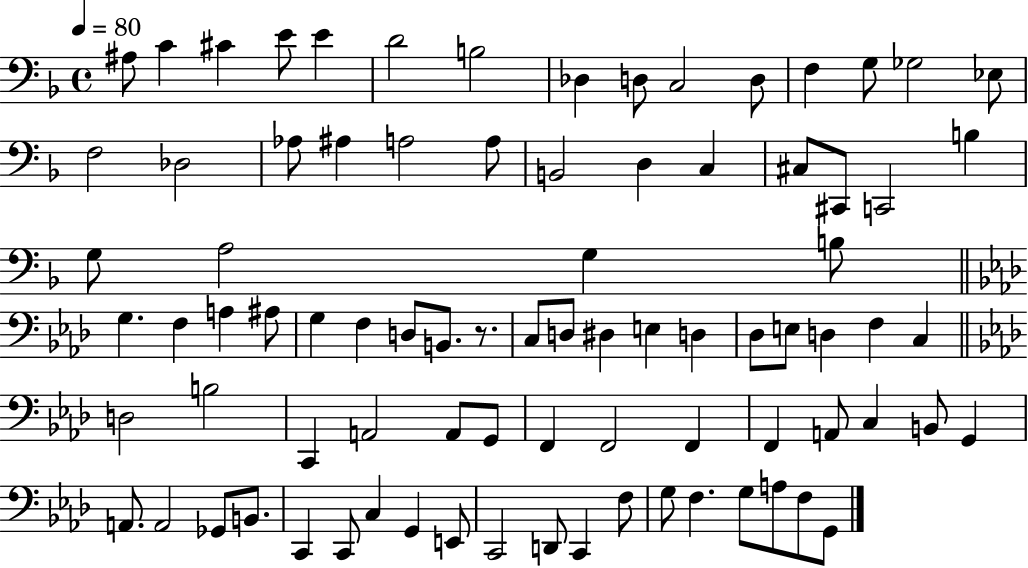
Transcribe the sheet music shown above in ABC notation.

X:1
T:
M:C
L:1/8
Q:1/4=80
K:F clef=bass
^A, C2 ^C2 E E2 | D4 =B,4 | _D,2 =D, C,4 =D, | F,2 G, _G,4 _E, |
F,4 _D,4 | _A, ^A,2 =A,4 =A, | =B,,4 D,2 C,2 | ^C, ^C,, =C,,4 =B,2 |
G, A,4 G,2 =B, ||
K:Fm clef=bass
G,3 F,2 =A,2 ^A, | G,2 F,2 =D, =B,,3/2 z3/2 | C, =D, ^D,2 =E,2 =D,2 | D, =E, =D,2 F,2 C,2 ||
K:Fm clef=bass
=D,4 =B,4 | C,,2 =A,,4 =A,, G,, | F,,2 F,,4 F,,2 | F,,2 =A,, C,2 =B,, G,,2 |
=A,,3/2 =A,,4 _G,, =B,,3/2 | C,,2 C,, C,2 G,,2 =E,, | C,,4 =D,, C,,2 F, | G, F,3 G, =A, F, G,, |]